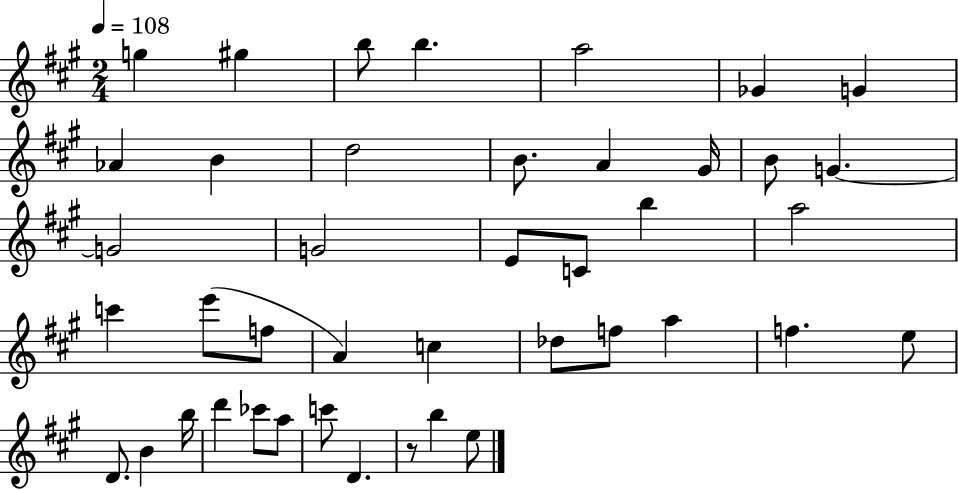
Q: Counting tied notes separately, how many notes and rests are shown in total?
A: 42